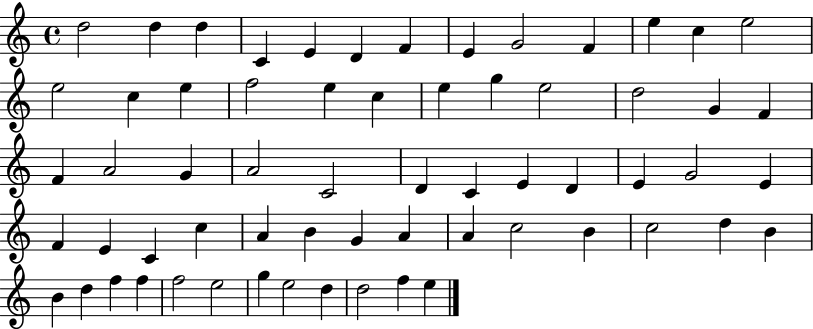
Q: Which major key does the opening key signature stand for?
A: C major